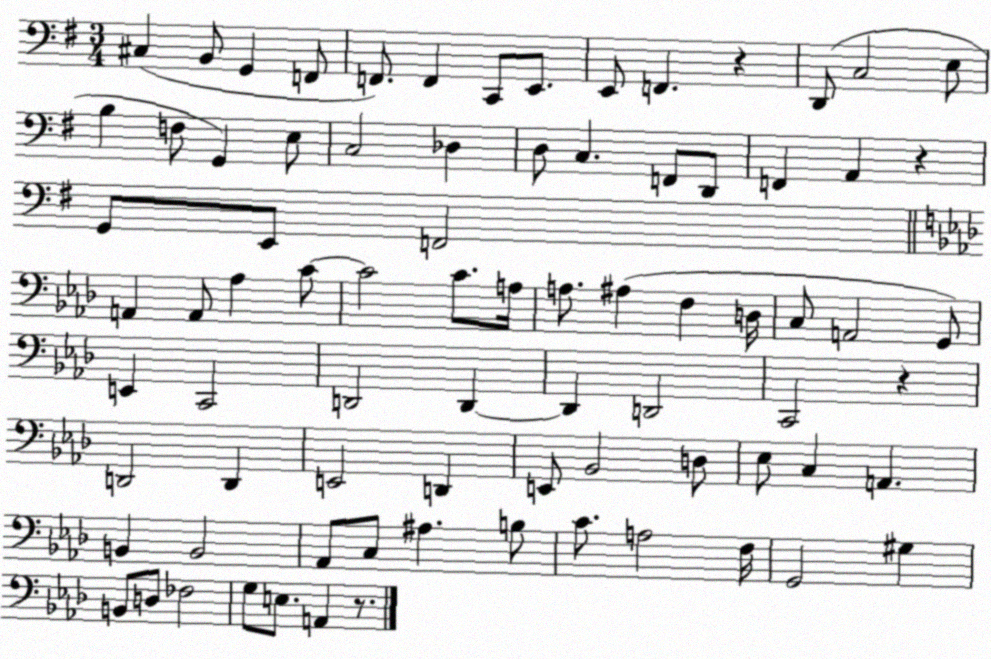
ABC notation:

X:1
T:
M:3/4
L:1/8
K:G clef=bass
(^C,2 B,, G,,2 =F,, | =F,,3/2) =F,,2 C,, E,,3/2 | E,, =F,,3 z2 | (D,, C,4 E, |
B,2 =F, G,,2) E, | C,4 _D,2 | D, C,3 =F,, D,, | =F,,2 A,,2 z2 |
G,, E,, =F,,4 ||
K:Fm clef=bass
=A,,2 =A,, _A,2 C- | C4 C3/2 =A,/2 | =A,3/2 (^A,2 F,2 =D,/2 | C, =A,,4 G,,) |
=E,,2 C,,4 | =D,,4 =D,,2- | =D,,2 =D,,4 | C,,4 z2 |
=D,,4 =D,,2 | =E,,4 =D,,2 | =E,, B,,4 =D, | E, C,2 =A,,3 |
=B,,2 =B,,4 | A,, C, ^A,3 =B, | C3/2 =A,4 F,/2 | G,,4 ^G,2 |
=B,, =D, _F,4 | G, =E,3/2 =A,,2 z3/2 |]